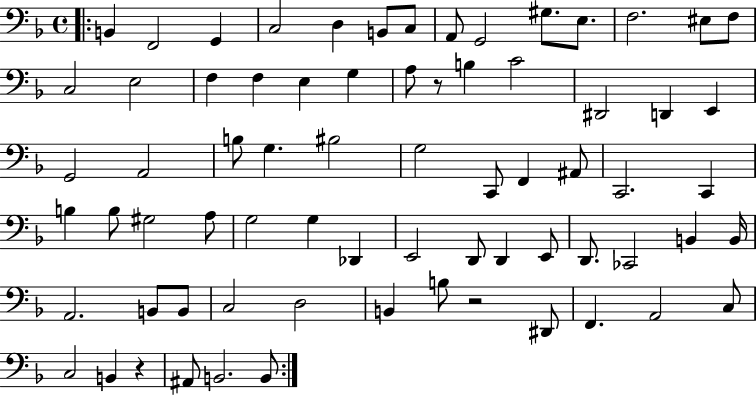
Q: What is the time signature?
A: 4/4